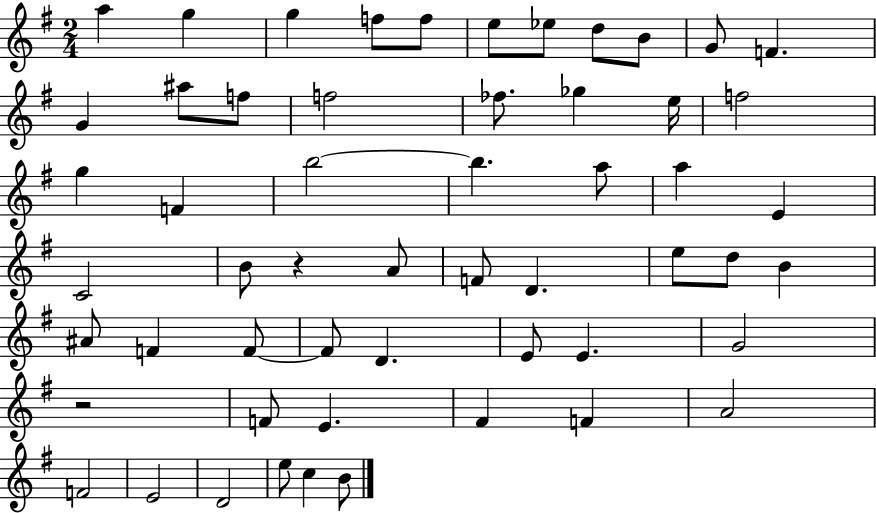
X:1
T:
M:2/4
L:1/8
K:G
a2 g2 | g2 =f =f | e _e d B | G =F3 |
G2 ^a =f | =f4 | _f3/2 _g2 e/2 | =f4 |
g2 =F2 | b4- | b3 a | a2 E2 |
C4 | B z2 A | =F D3 | e d B2 |
^A =F2 =F- | =F D3 | E E3 | G4 |
z4 | =F E3 | F2 =F2 | A4 |
=F4 | E4 | D4 | e c2 B |]